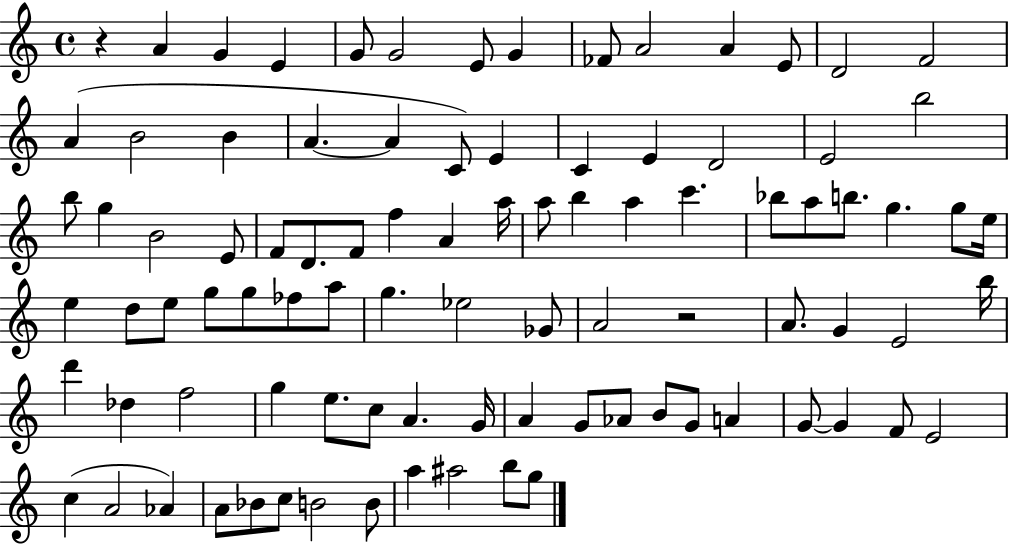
R/q A4/q G4/q E4/q G4/e G4/h E4/e G4/q Fb4/e A4/h A4/q E4/e D4/h F4/h A4/q B4/h B4/q A4/q. A4/q C4/e E4/q C4/q E4/q D4/h E4/h B5/h B5/e G5/q B4/h E4/e F4/e D4/e. F4/e F5/q A4/q A5/s A5/e B5/q A5/q C6/q. Bb5/e A5/e B5/e. G5/q. G5/e E5/s E5/q D5/e E5/e G5/e G5/e Fb5/e A5/e G5/q. Eb5/h Gb4/e A4/h R/h A4/e. G4/q E4/h B5/s D6/q Db5/q F5/h G5/q E5/e. C5/e A4/q. G4/s A4/q G4/e Ab4/e B4/e G4/e A4/q G4/e G4/q F4/e E4/h C5/q A4/h Ab4/q A4/e Bb4/e C5/e B4/h B4/e A5/q A#5/h B5/e G5/e